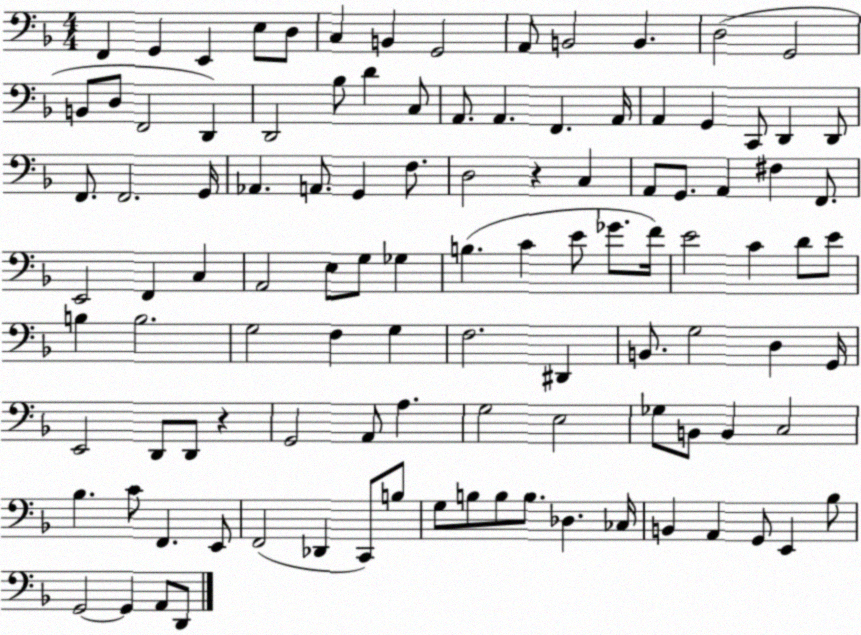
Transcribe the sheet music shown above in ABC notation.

X:1
T:
M:4/4
L:1/8
K:F clef=bass
F,,2 G,,2 E,,2 E, D, | C,2 =B,,2 G,,4 | A,, =B,,4 =B,,3 | (D,4 G,,4 |
=B,, D, F,,4 D,,2) | D,,4 B, D2 C, | A,,3/2 A,,3 F,,3 A,,/2 | A,,2 G,,2 C,, D,,2 D,, |
F,,3/2 F,,6 G,,/2 | _A,,3 =A,,3/2 G,,2 F,3/2 | D,4 z2 C,2 | A,, G,,3/2 A,,2 ^F,2 =F,,3/2 |
E,,4 F,,2 C,2 | A,,4 E, G, _G,2 | (=B,3 C2 E _G3/2 F/2) | E4 C2 D E |
=B,2 =B,6 | G,4 F,2 G,2 | F,6 ^D,,2 | =B,,3/2 G,4 D,2 G,,/2 |
E,,4 D,, D,, z2 | G,,4 A,, A,3 | G,4 E,4 | _G, =B,, =B,,2 C,4 |
B,3 C F,,3 E,, | (F,,4 _D,,2 C,,) =B, | G, =B, =B, =B,3/2 _D,3 _C,/2 | =B,,2 A,,2 G,, E,,2 _B, |
G,,4- G,,2 A,, D,, |]